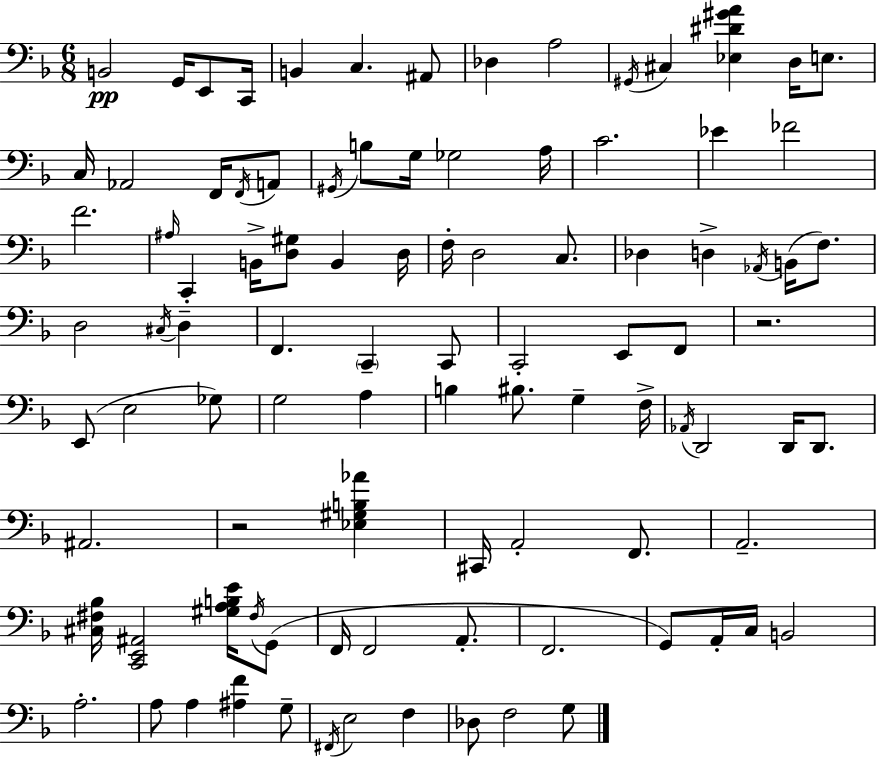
B2/h G2/s E2/e C2/s B2/q C3/q. A#2/e Db3/q A3/h {G#2/s} C#3/q [Eb3,D#4,G#4,A4]/q D3/s E3/e. C3/s Ab2/h F2/s {F2/s} A2/e {G#2/s} B3/e G3/s Gb3/h A3/s C4/h. Eb4/q Fb4/h F4/h. {A#3/s} C2/q B2/s [D3,G#3]/e B2/q D3/s F3/s D3/h C3/e. Db3/q D3/q {Ab2/s} B2/s F3/e. D3/h {C#3/s} D3/q F2/q. C2/q C2/e C2/h E2/e F2/e R/h. E2/e E3/h Gb3/e G3/h A3/q B3/q B#3/e. G3/q F3/s {Ab2/s} D2/h D2/s D2/e. A#2/h. R/h [Eb3,G#3,B3,Ab4]/q C#2/s A2/h F2/e. A2/h. [C#3,F#3,Bb3]/s [C2,E2,A#2]/h [G#3,A3,B3,E4]/s {F#3/s} G2/e F2/s F2/h A2/e. F2/h. G2/e A2/s C3/s B2/h A3/h. A3/e A3/q [A#3,F4]/q G3/e {F#2/s} E3/h F3/q Db3/e F3/h G3/e